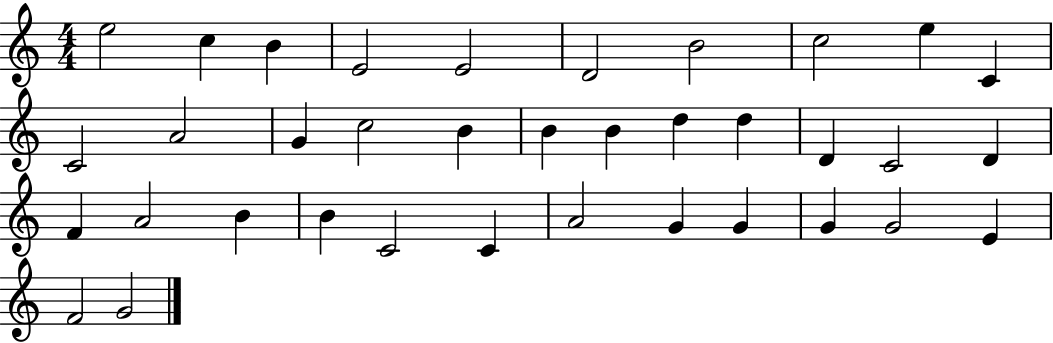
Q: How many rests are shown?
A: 0